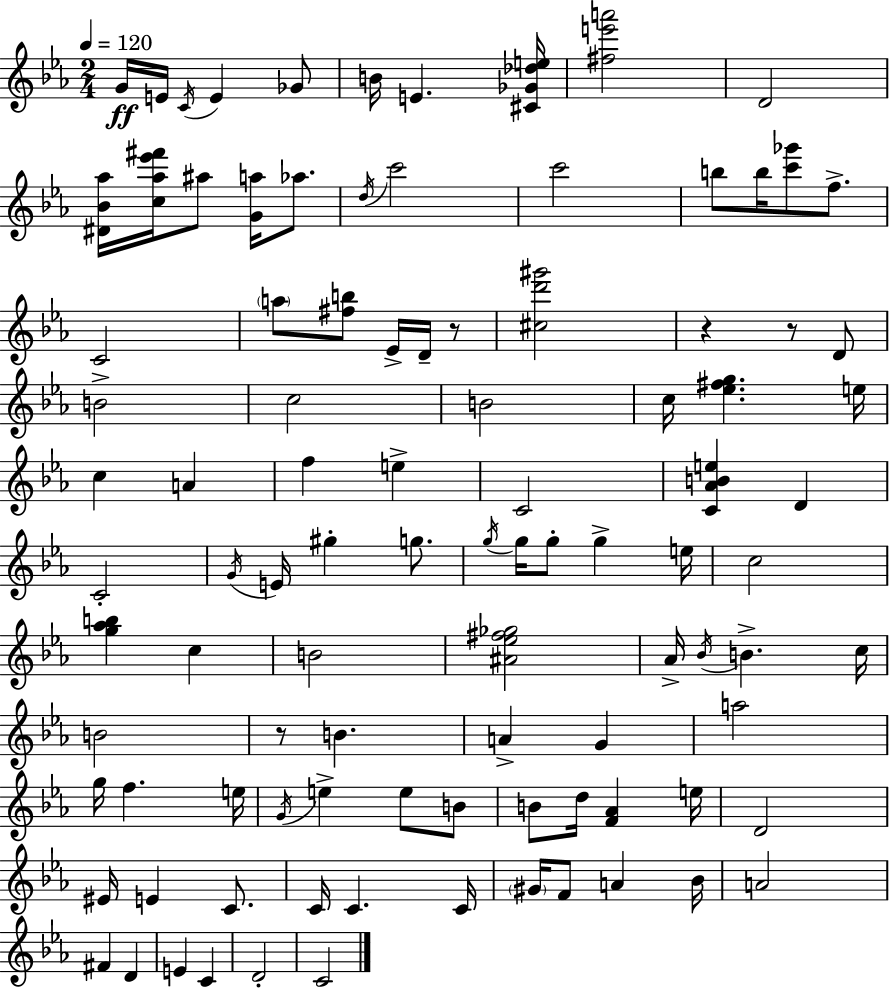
G4/s E4/s {C4/s} E4/q Gb4/e B4/s E4/q. [C#4,Gb4,Db5,E5]/s [F#5,E6,A6]/h D4/h [D#4,Bb4,Ab5]/s [C5,Ab5,Eb6,F#6]/s A#5/e [G4,A5]/s Ab5/e. {D5/s} C6/h C6/h B5/e B5/s [C6,Gb6]/e F5/e. C4/h A5/e [F#5,B5]/e Eb4/s D4/s R/e [C#5,D6,G#6]/h R/q R/e D4/e B4/h C5/h B4/h C5/s [Eb5,F#5,G5]/q. E5/s C5/q A4/q F5/q E5/q C4/h [C4,Ab4,B4,E5]/q D4/q C4/h {G4/s} E4/s G#5/q G5/e. {G5/s} G5/s G5/e G5/q E5/s C5/h [G5,Ab5,B5]/q C5/q B4/h [A#4,Eb5,F#5,Gb5]/h Ab4/s {Bb4/s} B4/q. C5/s B4/h R/e B4/q. A4/q G4/q A5/h G5/s F5/q. E5/s {G4/s} E5/q E5/e B4/e B4/e D5/s [F4,Ab4]/q E5/s D4/h E#4/s E4/q C4/e. C4/s C4/q. C4/s G#4/s F4/e A4/q Bb4/s A4/h F#4/q D4/q E4/q C4/q D4/h C4/h